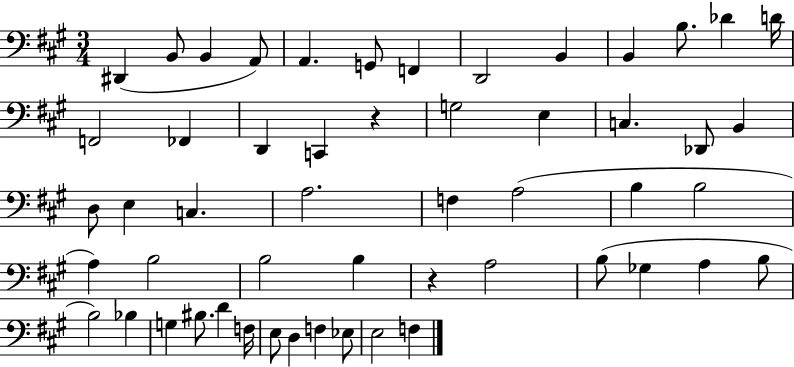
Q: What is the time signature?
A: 3/4